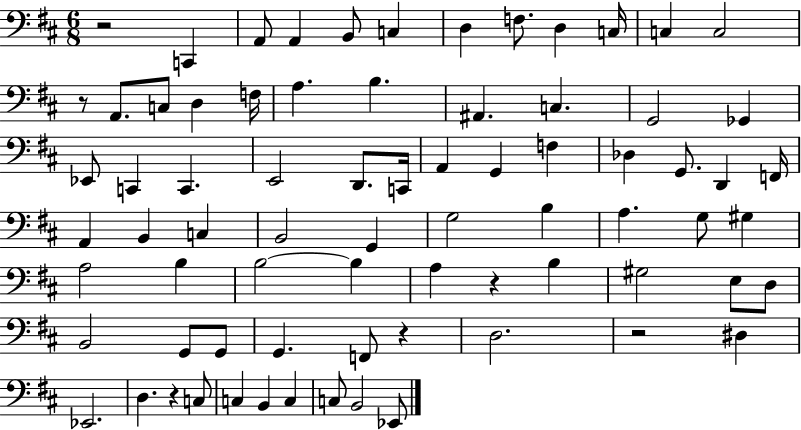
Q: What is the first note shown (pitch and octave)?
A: C2